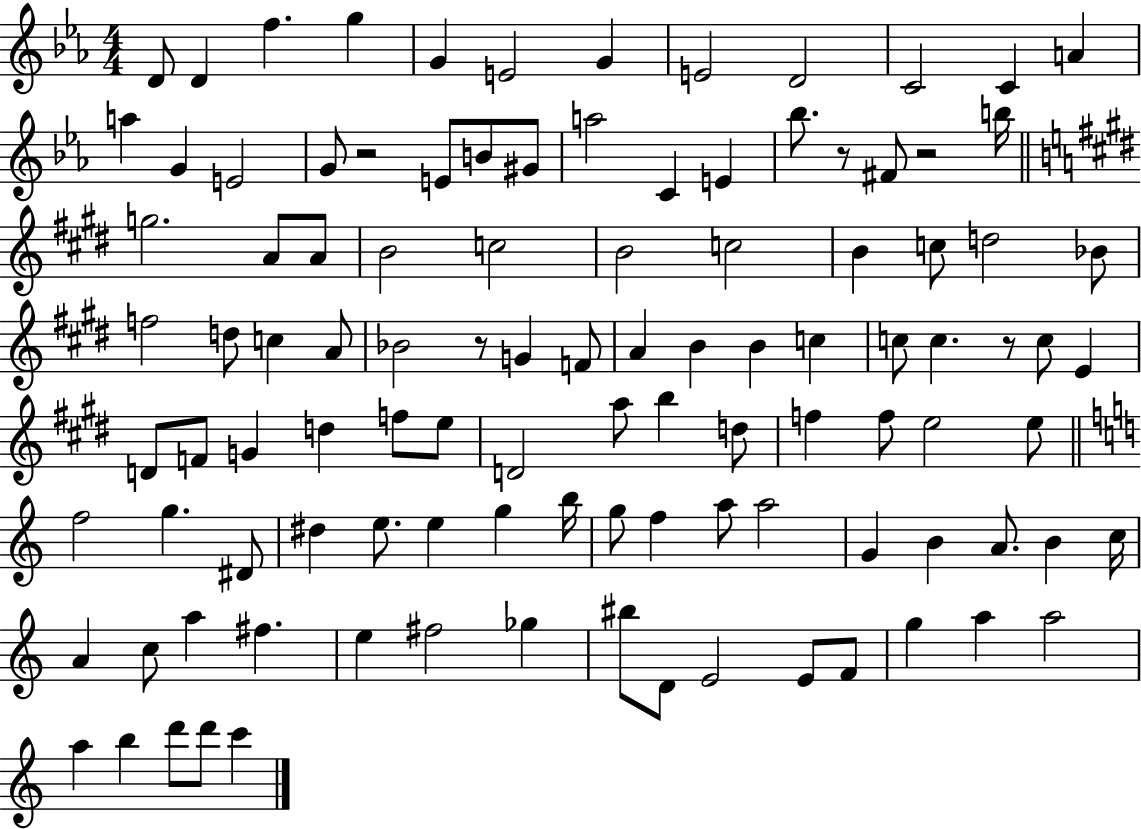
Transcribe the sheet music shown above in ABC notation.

X:1
T:
M:4/4
L:1/8
K:Eb
D D2 f3 g2 | G2 =E4 G2 | =E4 D4 | C4 C2 =A2 |
=a2 G2 =E4 | G z4 =E =B ^G | =a4 C2 =E2 | b3/2 z ^F z4 =b/2 ||
K:E
=g6 A A | B4 =c4 | B4 =c4 | B2 =c =d4 _B |
=f4 =d =c2 A | _B4 z =G2 =F | A2 B2 B2 =c2 | =c =c3 z =c E2 |
=D =F =G2 =d2 =f e | =D4 a b2 =d | =f2 =f e4 e ||
K:C
f4 g3 ^D | ^d2 e3/2 e2 g2 b/2 | g f2 a a4 | G2 B2 A3/2 B2 c/2 |
A2 c a2 ^f3 | e2 ^f4 _g2 | ^b D E4 E F | g2 a2 a4 |
a2 b2 d' d' c'2 |]